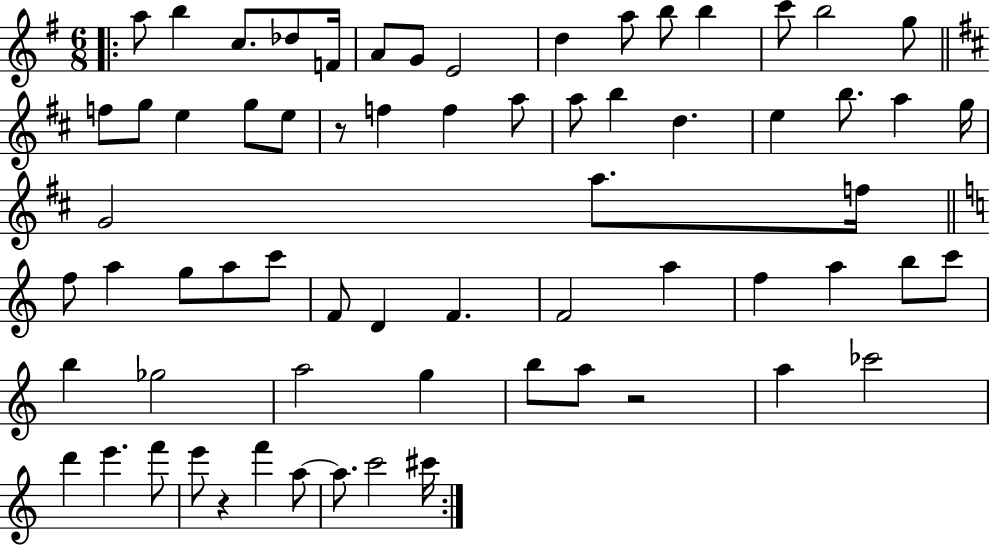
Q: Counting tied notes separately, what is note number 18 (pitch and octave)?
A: E5